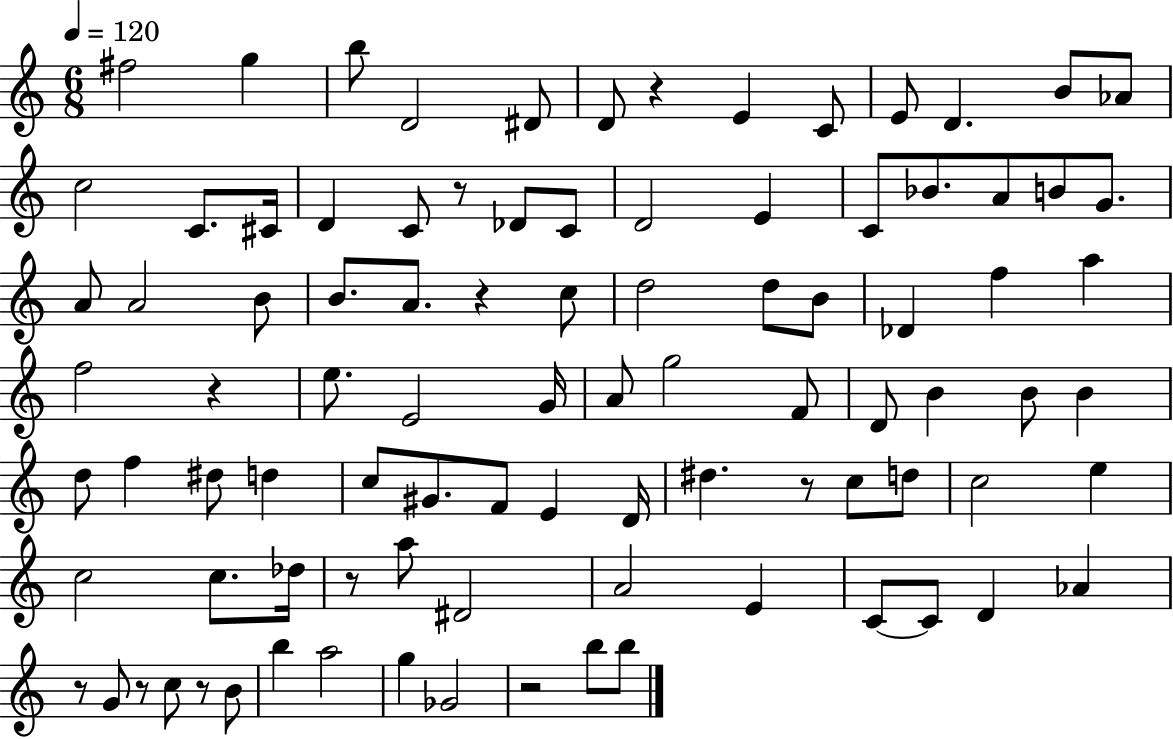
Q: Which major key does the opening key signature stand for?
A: C major